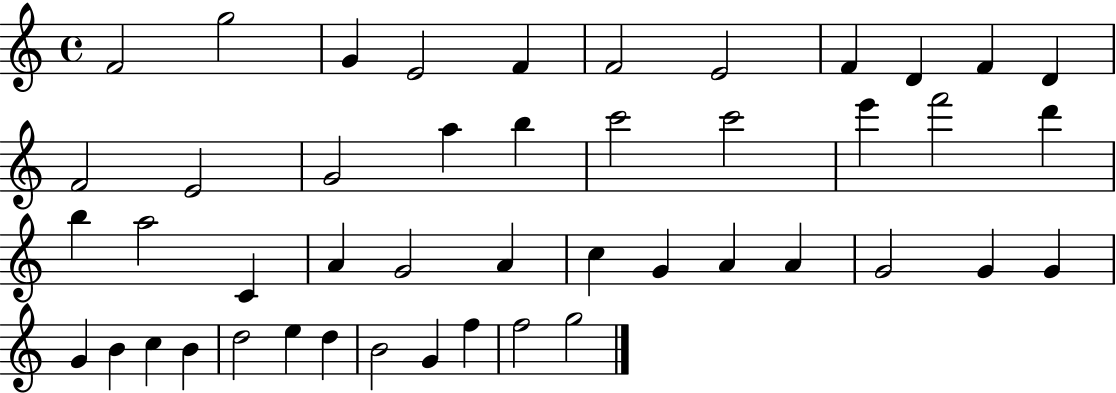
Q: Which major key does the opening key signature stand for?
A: C major